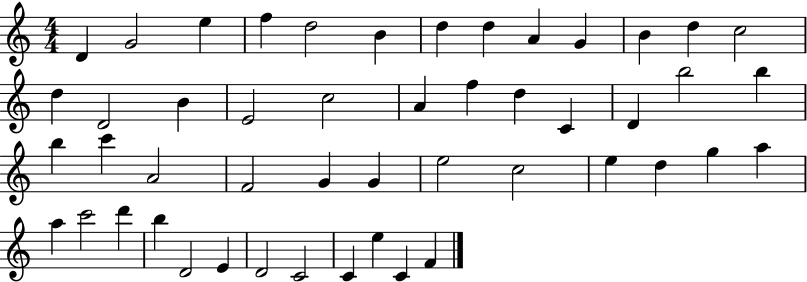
D4/q G4/h E5/q F5/q D5/h B4/q D5/q D5/q A4/q G4/q B4/q D5/q C5/h D5/q D4/h B4/q E4/h C5/h A4/q F5/q D5/q C4/q D4/q B5/h B5/q B5/q C6/q A4/h F4/h G4/q G4/q E5/h C5/h E5/q D5/q G5/q A5/q A5/q C6/h D6/q B5/q D4/h E4/q D4/h C4/h C4/q E5/q C4/q F4/q